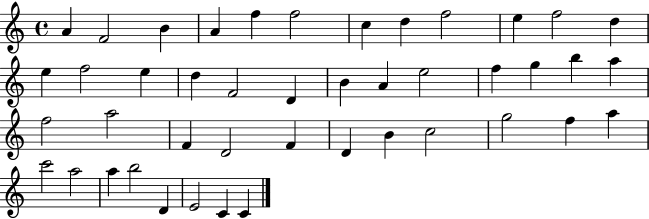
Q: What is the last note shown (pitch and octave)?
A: C4